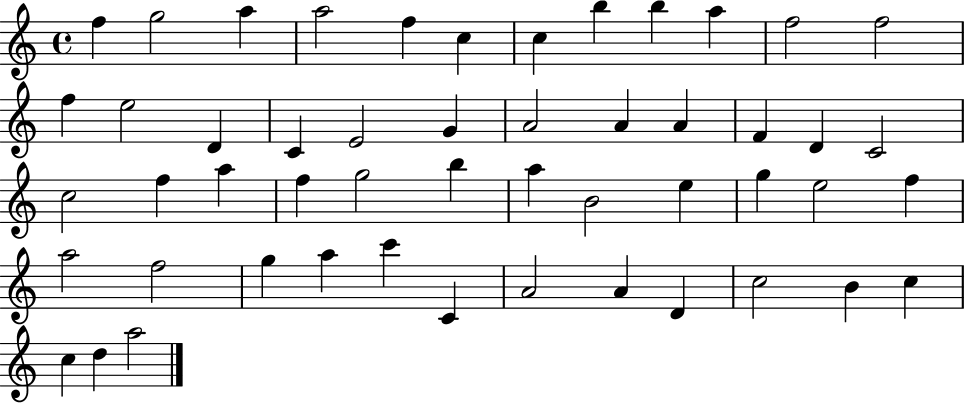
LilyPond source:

{
  \clef treble
  \time 4/4
  \defaultTimeSignature
  \key c \major
  f''4 g''2 a''4 | a''2 f''4 c''4 | c''4 b''4 b''4 a''4 | f''2 f''2 | \break f''4 e''2 d'4 | c'4 e'2 g'4 | a'2 a'4 a'4 | f'4 d'4 c'2 | \break c''2 f''4 a''4 | f''4 g''2 b''4 | a''4 b'2 e''4 | g''4 e''2 f''4 | \break a''2 f''2 | g''4 a''4 c'''4 c'4 | a'2 a'4 d'4 | c''2 b'4 c''4 | \break c''4 d''4 a''2 | \bar "|."
}